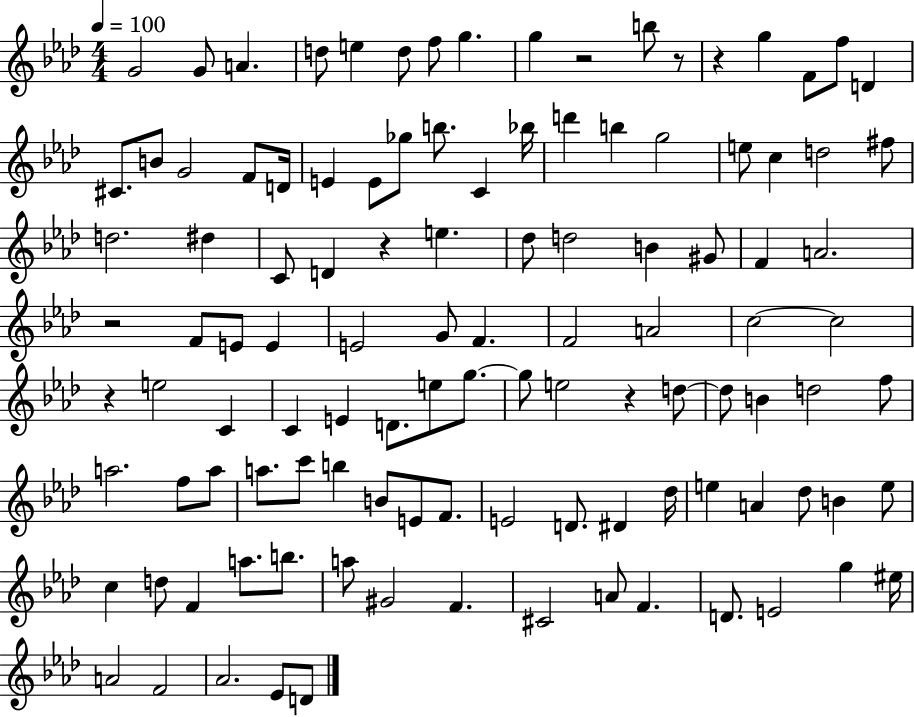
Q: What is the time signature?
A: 4/4